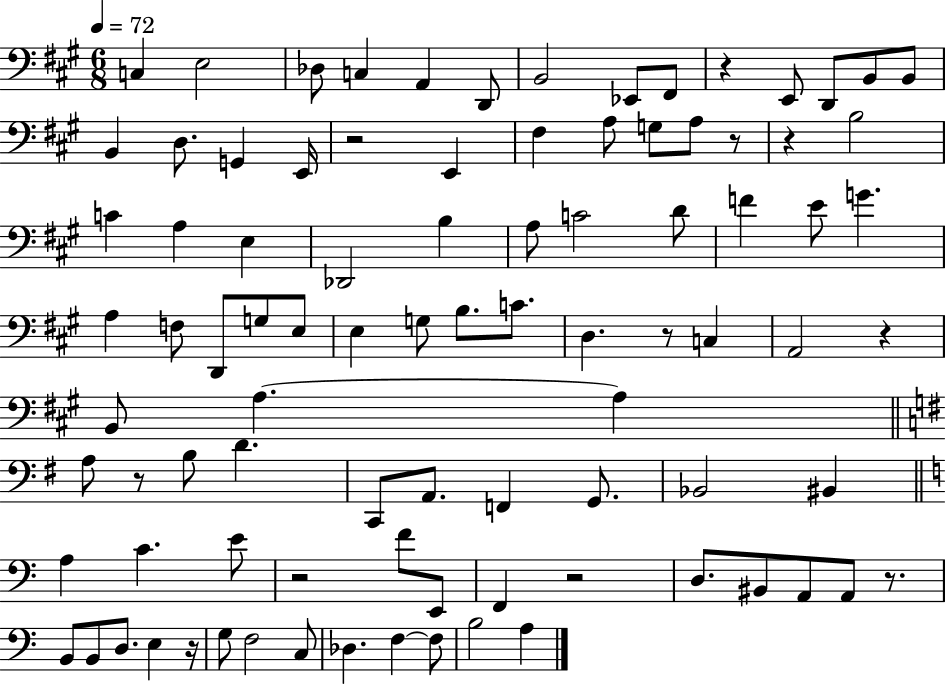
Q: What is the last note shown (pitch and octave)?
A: A3